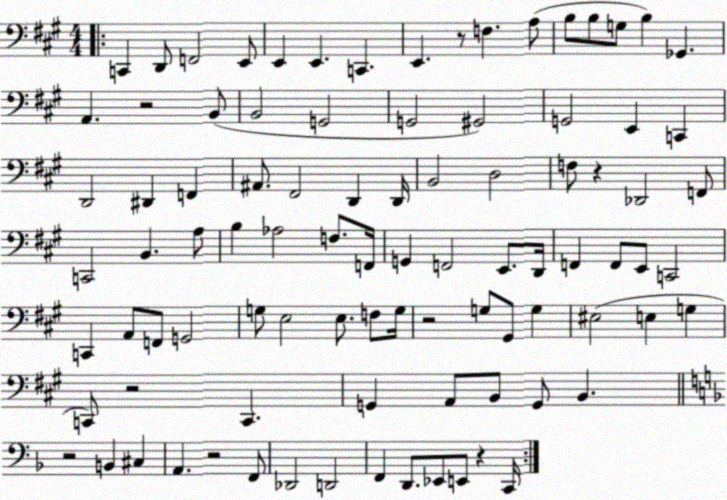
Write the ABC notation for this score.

X:1
T:
M:4/4
L:1/8
K:A clef=bass
|: =C,,2 D,, =F,,4 E,, | E,,2 E,,3 =C,,3 | E,,3 z =F,3 (A, | B, B, =G, B,2) _G,,3 |
A,,3 z4 (B,, | B,,4 =G,,4 | =G,,4 ^G,,4) | =G,,4 E,,2 =C,,2 |
D,,4 ^D,,2 =F,,2 | ^A,,3/2 F,,4 D,,2 D,,/2 | B,,4 D,4 | =F, z2 _D,,4 =F,, |
=C,,4 B,,3 A, | B,2 _A,4 =F,3/2 =F,,/2 | =G,,2 =F,,4 E,,3/2 D,,/2 | =F,,2 =F,, E,, =C,,4 |
=C,,2 A,, =F,, =G,,4 | =G, E,4 E,3/2 =F, =G,/2 | z4 =G, ^G,, =G,2 | (^E,4 =E,2 =G,2 |
=C,,) z4 =C,,3 | =G,,2 A,, B,, =G,, B,,3 ||
K:F clef=bass
z4 =B,,2 ^C,2 | A,,3 z4 F,, | _D,,4 =D,,4 | F,,2 D,,3/2 _E,, =E,, z2 C,,/2 :|